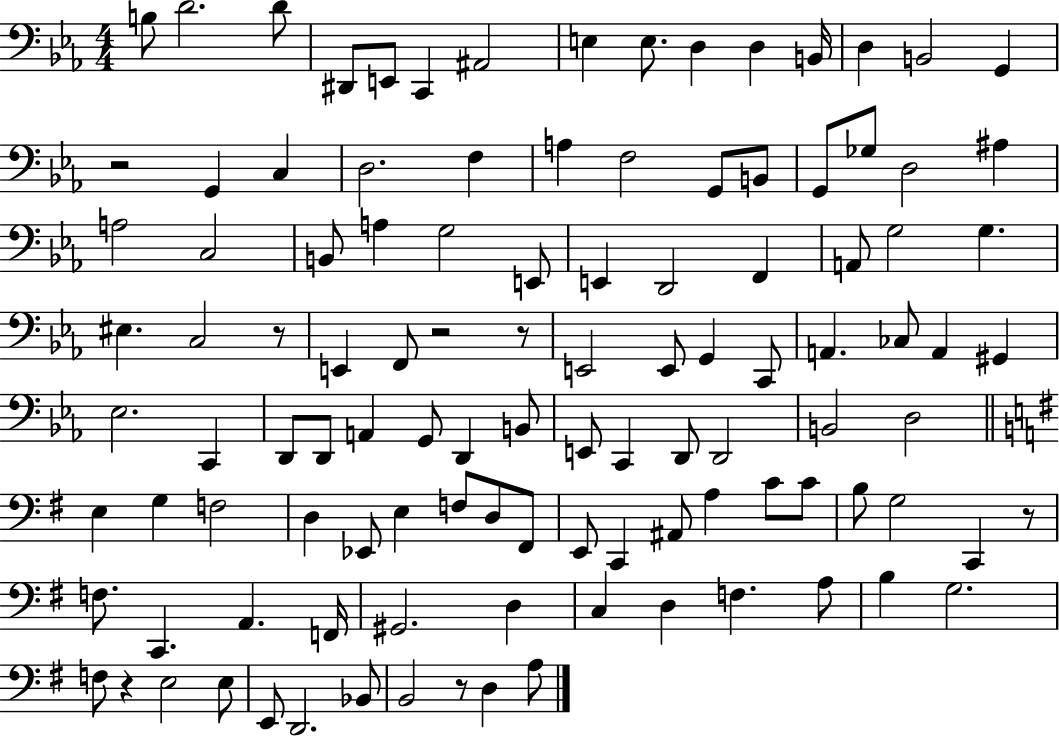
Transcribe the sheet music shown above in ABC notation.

X:1
T:
M:4/4
L:1/8
K:Eb clef=bass
=B, D6 D | ^D,, =E,, C,,2 ^A,,4 | =E,2 =E,3/2 D,2 D,2 =B,,/2 | D,2 =B,,4 G,,2 |
z4 G,,2 C,2 | D,6 F,2 | =A,2 F,4 G,, =B,, | G,, _G, D,4 ^A,2 |
=A,4 C,4 | =B,, =A,2 G,4 =E,, | =E,,2 D,,4 F,,2 | =A,, G,4 G,3 |
^E,3 C,4 z | =E,,2 F,, z4 z | =E,,4 =E,, G,,2 C,, | =A,,3 _C, =A,,2 ^G,,2 |
E,6 C,,2 | D,, D,, =A,,2 G,, D,,2 =B,, | =E,, C,,2 D,, D,,4 | =B,,4 D,4 ||
K:G clef=bass
E,2 G,2 =F,4 | D,2 _E,, =E,2 =F, D, ^F,, | E,, C,,2 ^A,, =A,2 C C | B, G,4 C,,2 z |
=F,3/2 C,,3 A,,3 =F,,/2 | ^G,,6 D,2 | C,2 D,2 =F,3 A, | B,2 G,6 |
=F, z2 E,4 E, | E,, D,,6 _B,, | B,,4 z D,2 A, |]